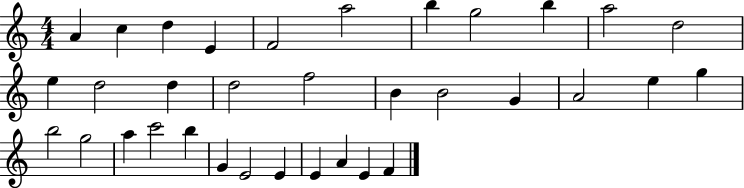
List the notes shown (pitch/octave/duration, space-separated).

A4/q C5/q D5/q E4/q F4/h A5/h B5/q G5/h B5/q A5/h D5/h E5/q D5/h D5/q D5/h F5/h B4/q B4/h G4/q A4/h E5/q G5/q B5/h G5/h A5/q C6/h B5/q G4/q E4/h E4/q E4/q A4/q E4/q F4/q